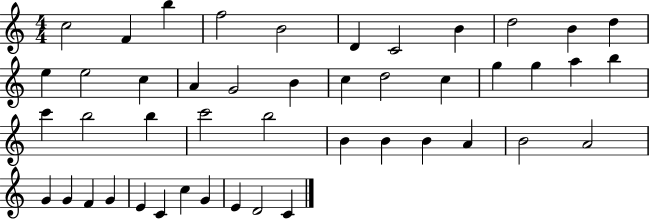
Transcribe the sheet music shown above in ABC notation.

X:1
T:
M:4/4
L:1/8
K:C
c4 F2 b2 | f4 B4 | D2 C4 B2 | d4 B2 d2 |
e2 e4 c2 | A2 G4 B2 | c2 d4 c2 | g2 g2 a2 b2 |
c'2 b4 b2 | c'4 b4 | B2 B2 B2 A2 | B4 A4 |
G2 G2 F2 G2 | E2 C2 c2 G2 | E2 D4 C2 |]